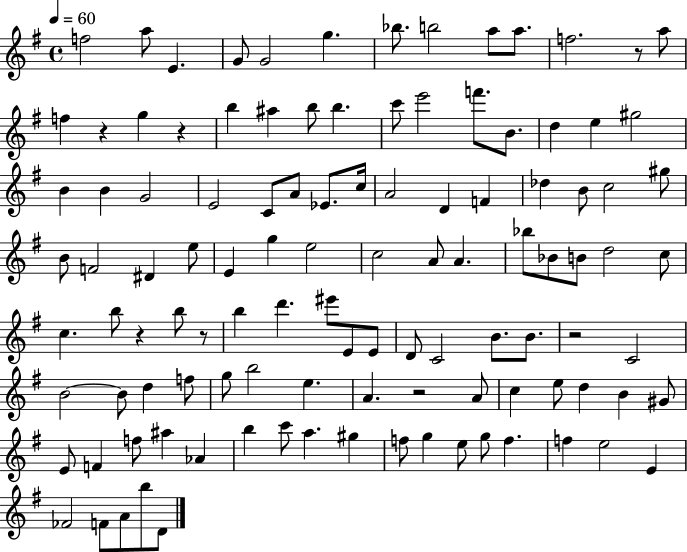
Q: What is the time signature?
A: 4/4